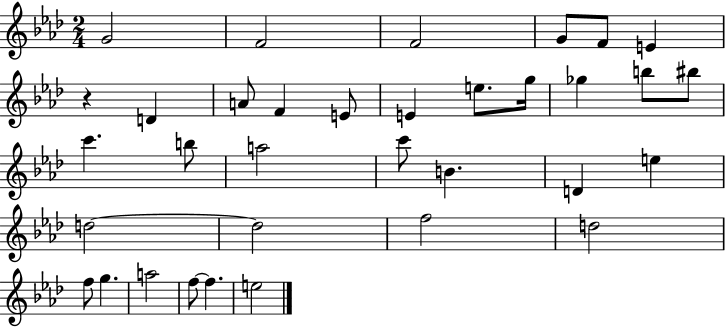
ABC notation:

X:1
T:
M:2/4
L:1/8
K:Ab
G4 | F4 | F4 | G F =E2 |
z2 =D2 | =A F2 =E | =E2 =e3/2 g/2 | _g2 =b ^b |
c'3 =b | =a4 | c' =B3 | =D2 =e2 |
=d4- | =d4 | f4 | =d4 |
f g3 | =a4 | f- f3 | =e4 |]